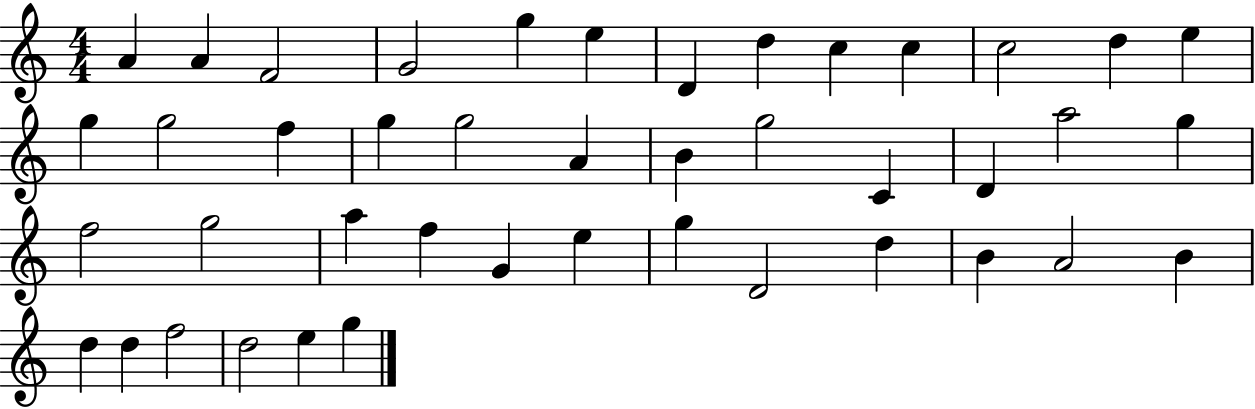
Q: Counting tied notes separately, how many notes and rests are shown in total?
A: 43